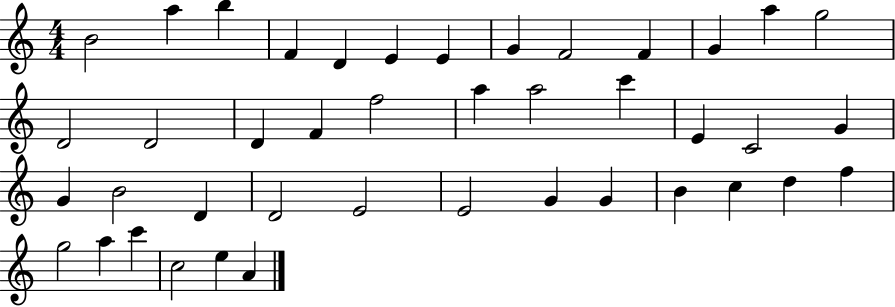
X:1
T:
M:4/4
L:1/8
K:C
B4 a2 b2 | F2 D2 E2 E2 | G2 F4 F2 | G2 a2 g4 |
D4 D4 | D2 F2 f4 | a2 a4 c'2 | E2 C4 G2 |
G2 B4 D2 | D4 E4 | E4 G2 G2 | B2 c2 d2 f2 |
g4 a2 c'2 | c4 e2 A2 |]